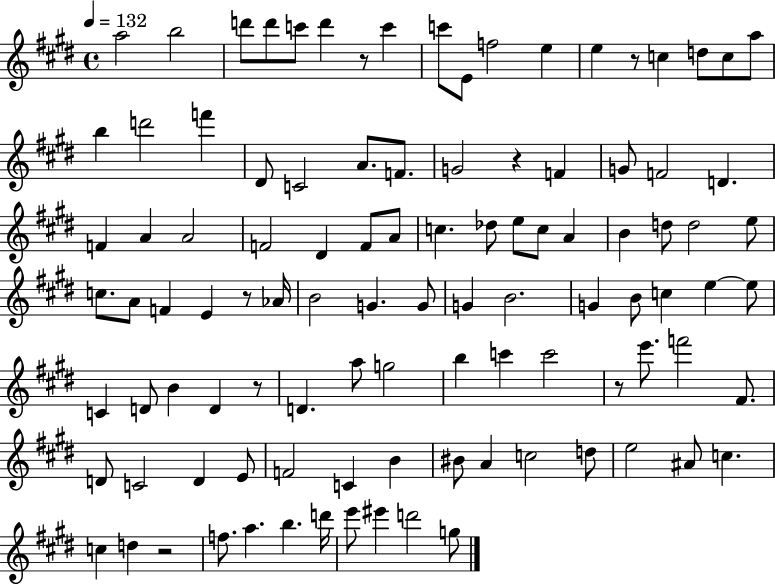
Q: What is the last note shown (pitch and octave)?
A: G5